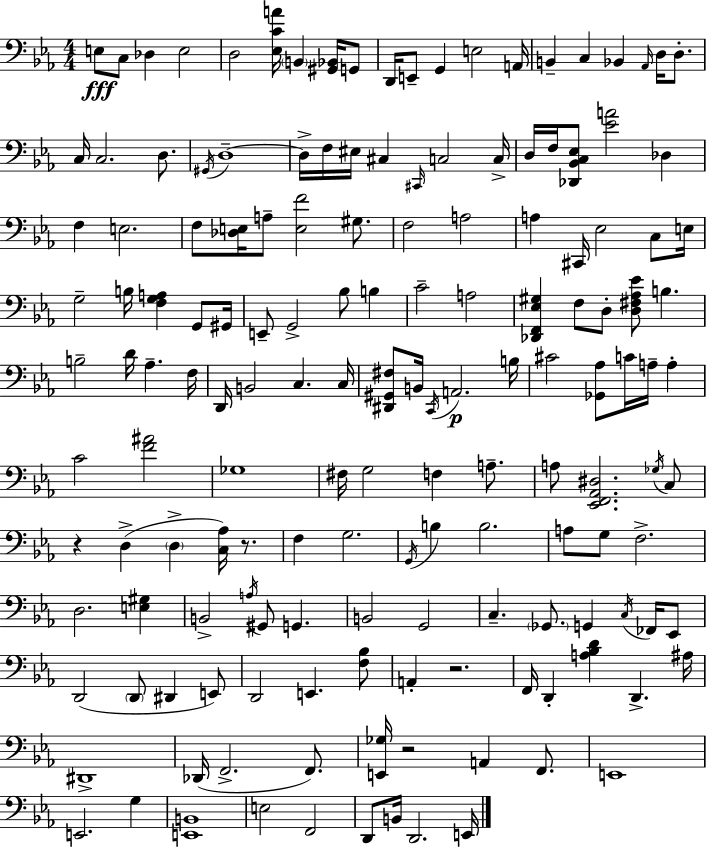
{
  \clef bass
  \numericTimeSignature
  \time 4/4
  \key ees \major
  e8\fff c8 des4 e2 | d2 <ees c' a'>16 \parenthesize b,4 <gis, bes,>16 g,8 | d,16 e,8-- g,4 e2 a,16 | b,4-- c4 bes,4 \grace { aes,16 } d16 d8.-. | \break c16 c2. d8. | \acciaccatura { gis,16 } d1--~ | d16-> f16 eis16 cis4 \grace { cis,16 } c2 c16-> | d16 f16 <des, bes, c ees>8 <ees' a'>2 des4 | \break f4 e2. | f8 <des e>16 a8-- <e f'>2 gis8. | f2 a2 | a4 cis,16 ees2 c8 e16 | \break g2-- b16 <f g a>4 g,8 gis,16 | e,8-- g,2-> bes8 b4 | c'2-- a2 | <des, f, ees gis>4 f8 d8-. <d fis aes ees'>8 b4. | \break b2-- d'16 aes4.-- f16 | d,16 b,2 c4. c16 | <dis, gis, fis>8 b,16 \acciaccatura { c,16 }\p a,2. b16 | cis'2 <ges, aes>8 c'16 a16-- a4-. | \break c'2 <f' ais'>2 | ges1 | fis16 g2 f4 a8.-- | a8 <ees, f, aes, dis>2. \acciaccatura { ges16 } c8 | \break r4 d4->( \parenthesize d4-> <c aes>16) r8. | f4 g2. | \acciaccatura { g,16 } b4 b2. | a8 g8 f2.-> | \break d2. <e gis>4 | b,2-> \acciaccatura { a16 } gis,8 g,4. | b,2 g,2 | c4.-- \parenthesize ges,8. g,4 \acciaccatura { c16 } fes,16 ees,8 | \break d,2( \parenthesize d,8 dis,4 e,8) | d,2 e,4. <f bes>8 | a,4-. r2. | f,16 d,4-. <a bes d'>4 d,4.-> ais16 | \break dis,1-> | des,16( f,2.-> f,8.) | <e, ges>16 r2 a,4 f,8. | e,1 | \break e,2. g4 | <e, b,>1 | e2 f,2 | d,8 b,16 d,2. e,16 | \break \bar "|."
}